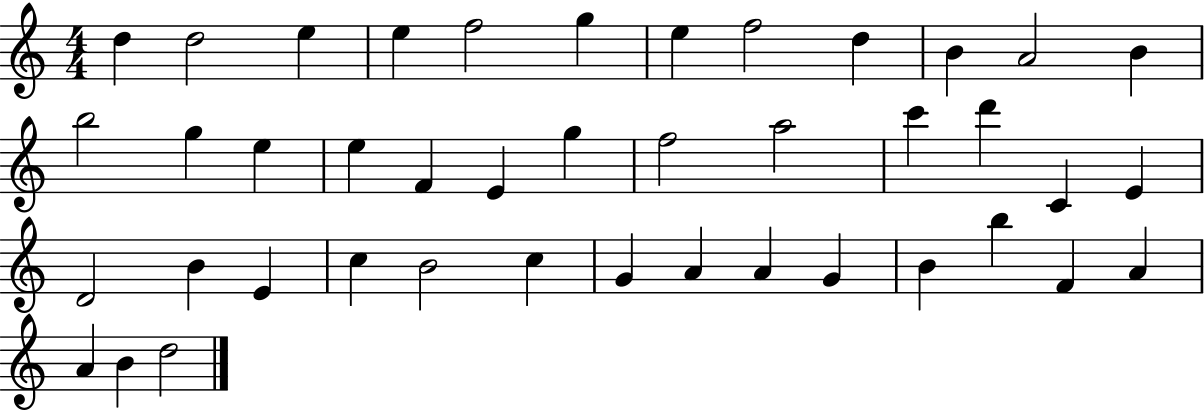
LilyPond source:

{
  \clef treble
  \numericTimeSignature
  \time 4/4
  \key c \major
  d''4 d''2 e''4 | e''4 f''2 g''4 | e''4 f''2 d''4 | b'4 a'2 b'4 | \break b''2 g''4 e''4 | e''4 f'4 e'4 g''4 | f''2 a''2 | c'''4 d'''4 c'4 e'4 | \break d'2 b'4 e'4 | c''4 b'2 c''4 | g'4 a'4 a'4 g'4 | b'4 b''4 f'4 a'4 | \break a'4 b'4 d''2 | \bar "|."
}